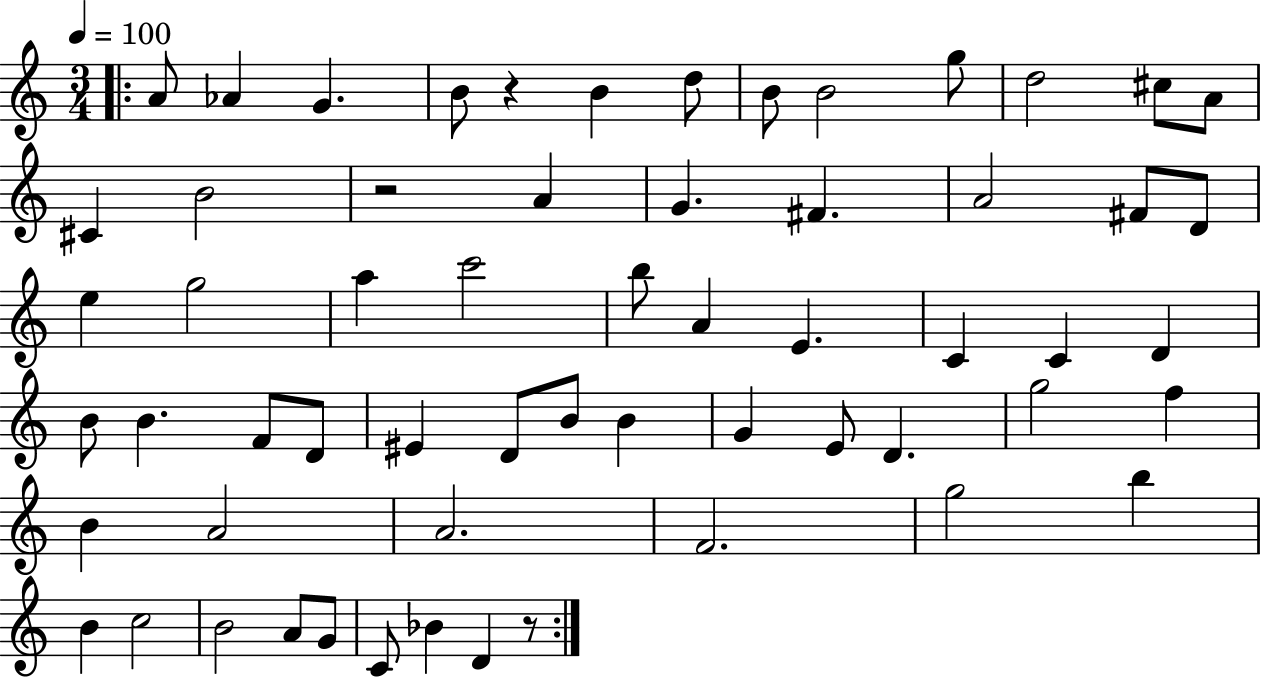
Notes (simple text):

A4/e Ab4/q G4/q. B4/e R/q B4/q D5/e B4/e B4/h G5/e D5/h C#5/e A4/e C#4/q B4/h R/h A4/q G4/q. F#4/q. A4/h F#4/e D4/e E5/q G5/h A5/q C6/h B5/e A4/q E4/q. C4/q C4/q D4/q B4/e B4/q. F4/e D4/e E#4/q D4/e B4/e B4/q G4/q E4/e D4/q. G5/h F5/q B4/q A4/h A4/h. F4/h. G5/h B5/q B4/q C5/h B4/h A4/e G4/e C4/e Bb4/q D4/q R/e